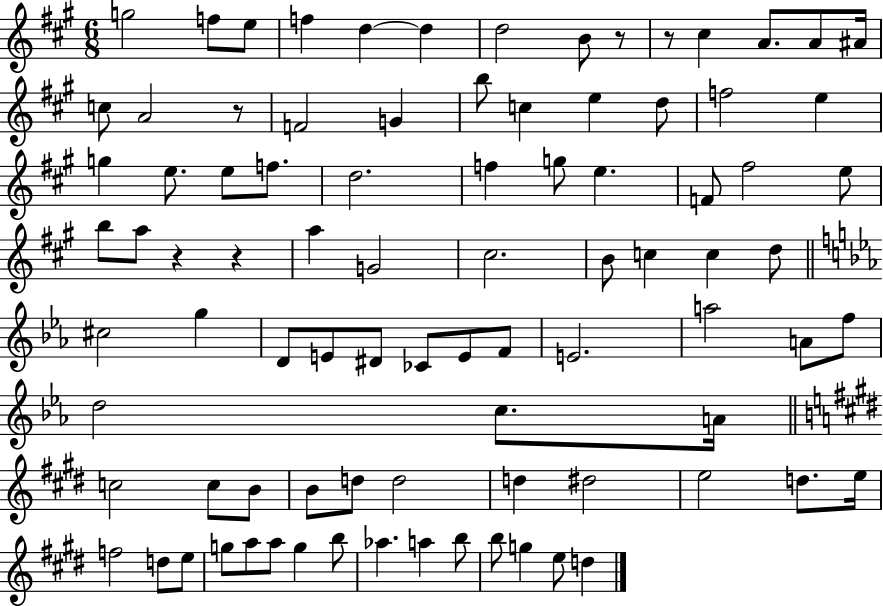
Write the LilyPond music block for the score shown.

{
  \clef treble
  \numericTimeSignature
  \time 6/8
  \key a \major
  g''2 f''8 e''8 | f''4 d''4~ d''4 | d''2 b'8 r8 | r8 cis''4 a'8. a'8 ais'16 | \break c''8 a'2 r8 | f'2 g'4 | b''8 c''4 e''4 d''8 | f''2 e''4 | \break g''4 e''8. e''8 f''8. | d''2. | f''4 g''8 e''4. | f'8 fis''2 e''8 | \break b''8 a''8 r4 r4 | a''4 g'2 | cis''2. | b'8 c''4 c''4 d''8 | \break \bar "||" \break \key c \minor cis''2 g''4 | d'8 e'8 dis'8 ces'8 e'8 f'8 | e'2. | a''2 a'8 f''8 | \break d''2 c''8. a'16 | \bar "||" \break \key e \major c''2 c''8 b'8 | b'8 d''8 d''2 | d''4 dis''2 | e''2 d''8. e''16 | \break f''2 d''8 e''8 | g''8 a''8 a''8 g''4 b''8 | aes''4. a''4 b''8 | b''8 g''4 e''8 d''4 | \break \bar "|."
}